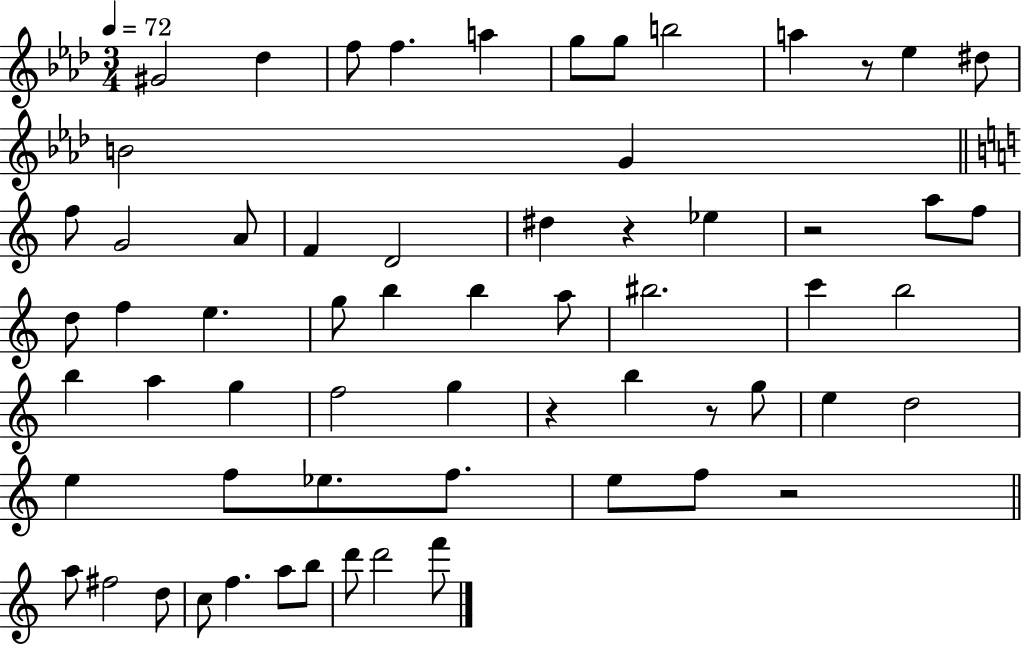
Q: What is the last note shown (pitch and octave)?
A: F6